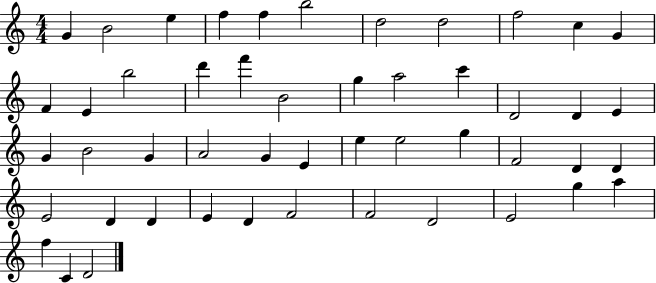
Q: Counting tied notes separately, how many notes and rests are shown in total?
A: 49